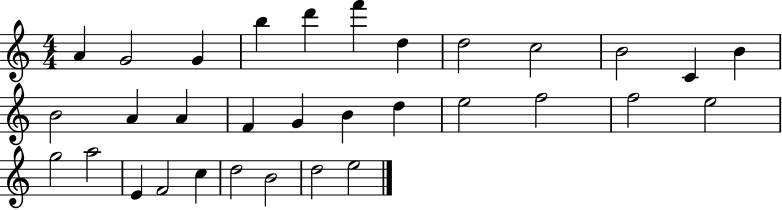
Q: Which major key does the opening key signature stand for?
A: C major